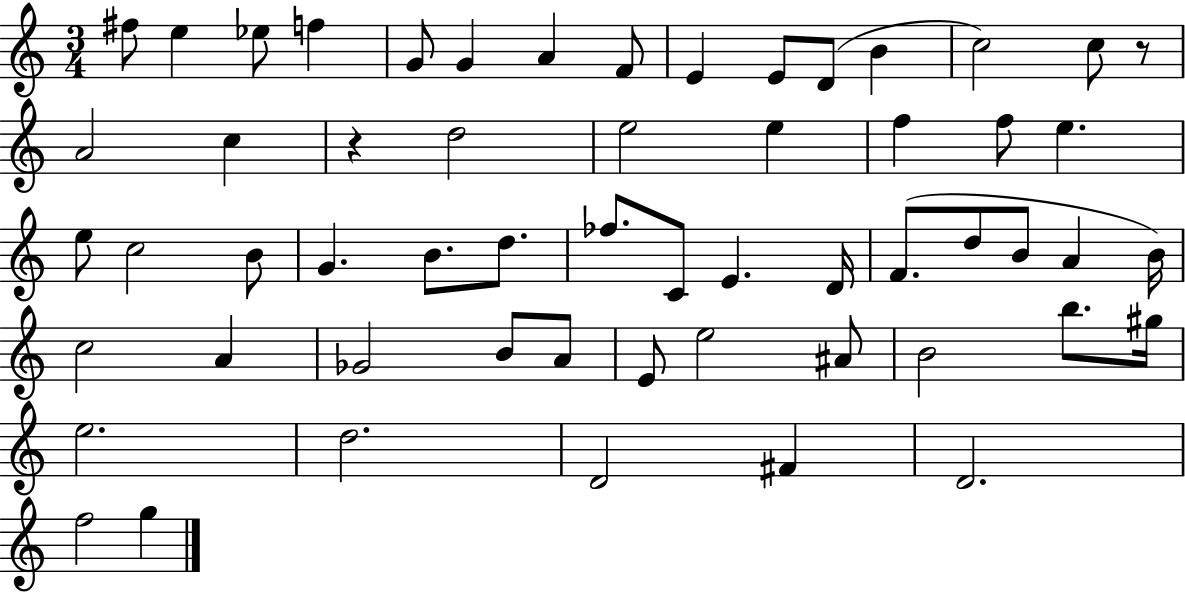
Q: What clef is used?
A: treble